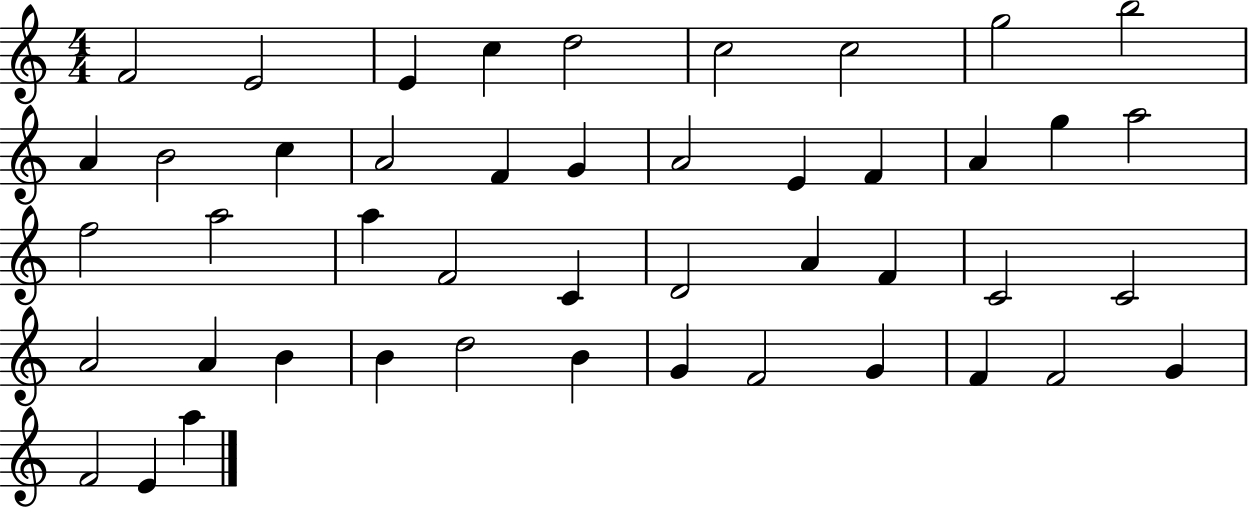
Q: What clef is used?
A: treble